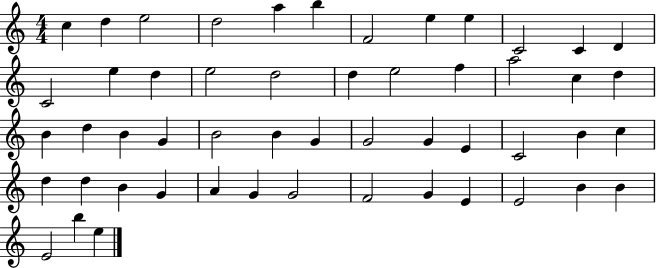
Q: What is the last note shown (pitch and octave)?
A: E5